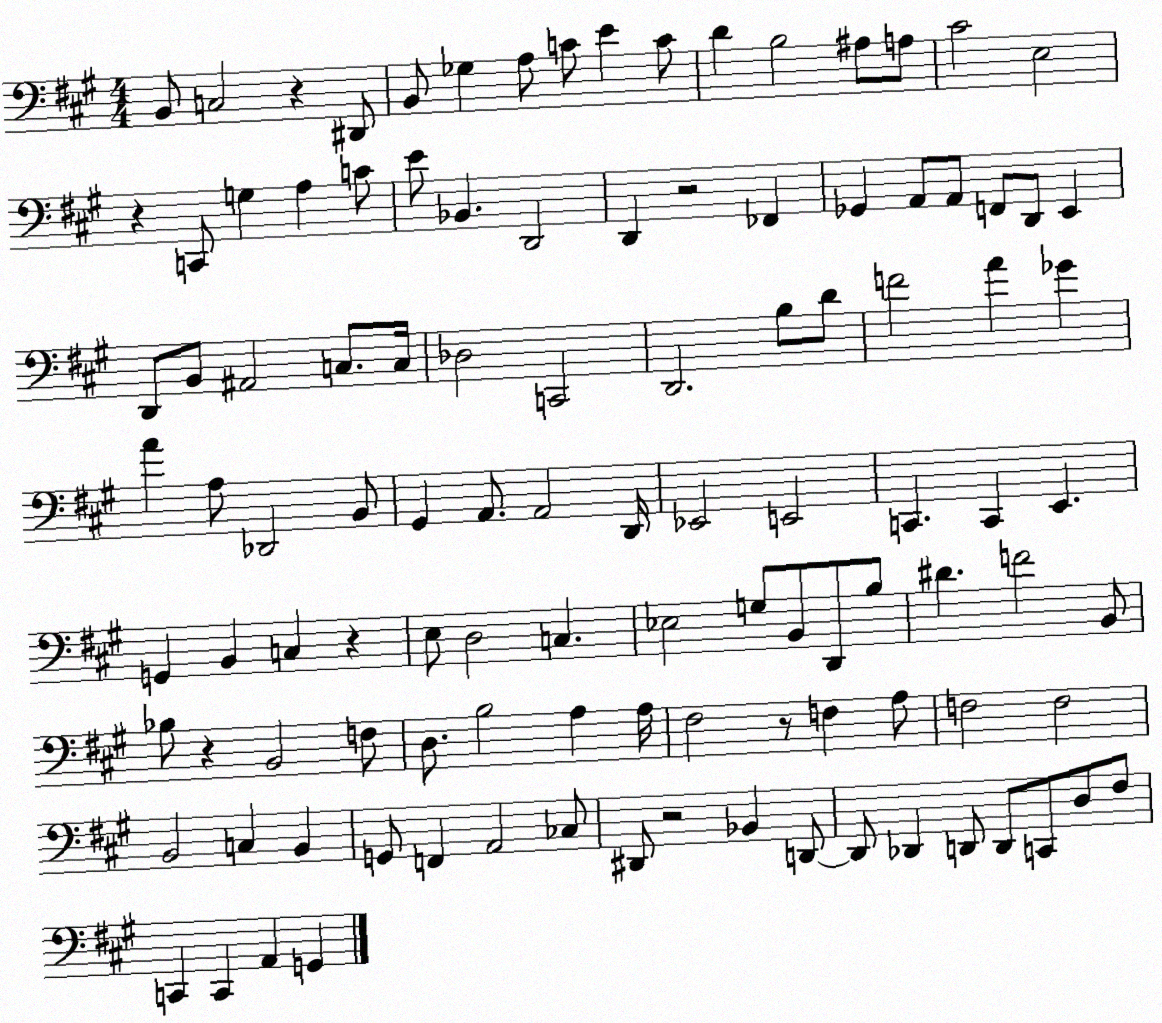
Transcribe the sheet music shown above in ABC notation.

X:1
T:
M:4/4
L:1/8
K:A clef=bass
B,, =C,4 z2 ^D,, | B,, _G,2 A, =C E2 =C | D2 B,4 ^A, =A, | C4 E,4 |
z2 =C,, =G,2 A,2 =C | E _B,,3 D,,4 | D,,2 z4 _F,,2 | _G,,2 A,, A,, =F,, D,, E,,2 |
D,, B,, ^A,,4 =C,3/2 =C,/2 | _D,4 =C,,4 | D,,6 B, D | =F4 A2 _G2 |
A2 A, _D,,4 B,, | G,,2 A,,3/2 A,,4 D,,/2 | _E,,4 =E,,4 | =C,,3 =C,,2 E,,3 |
=G,,2 B,,2 =C,2 z2 | E, D,4 =C,3 | _E,4 =G, B,, D,, B, | ^D3 =F4 B,, |
_B, z2 =B,,4 =F, | D,3/2 B,4 A,2 A,/2 | F,4 z =F,2 A, | =F,4 =F,4 |
B,,4 =C,2 B,,2 | =G,, =F,,2 A,,4 _C, | ^D,, z4 _B,,2 =D,,- | D,, _D,,2 =D,, =D,, =C,, =D, F, |
=C,,2 =C,,2 A,,2 =G,,2 |]